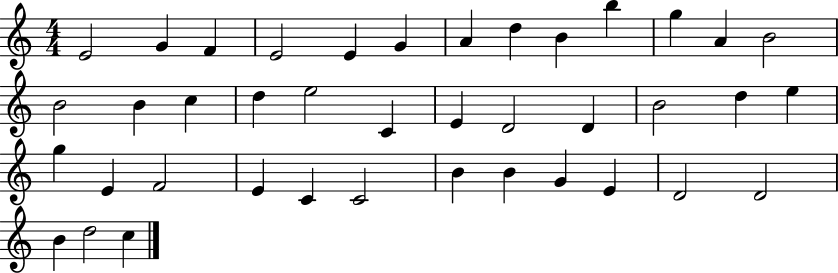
{
  \clef treble
  \numericTimeSignature
  \time 4/4
  \key c \major
  e'2 g'4 f'4 | e'2 e'4 g'4 | a'4 d''4 b'4 b''4 | g''4 a'4 b'2 | \break b'2 b'4 c''4 | d''4 e''2 c'4 | e'4 d'2 d'4 | b'2 d''4 e''4 | \break g''4 e'4 f'2 | e'4 c'4 c'2 | b'4 b'4 g'4 e'4 | d'2 d'2 | \break b'4 d''2 c''4 | \bar "|."
}